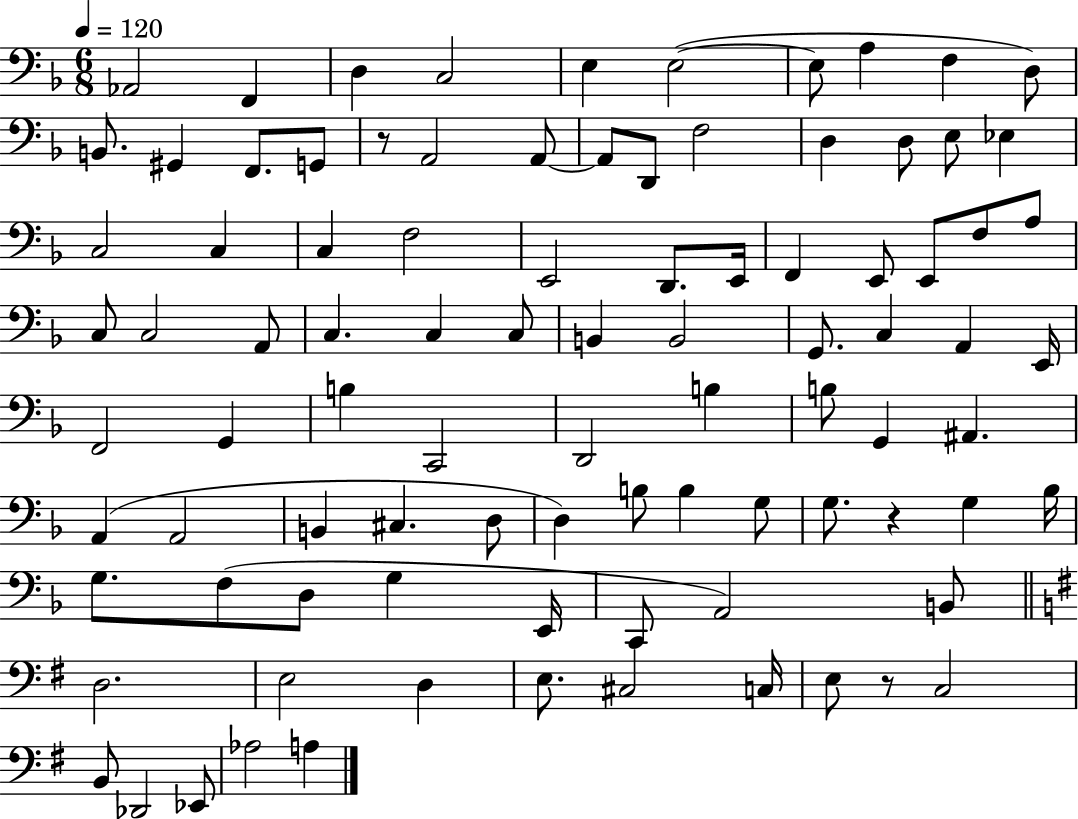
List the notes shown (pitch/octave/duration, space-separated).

Ab2/h F2/q D3/q C3/h E3/q E3/h E3/e A3/q F3/q D3/e B2/e. G#2/q F2/e. G2/e R/e A2/h A2/e A2/e D2/e F3/h D3/q D3/e E3/e Eb3/q C3/h C3/q C3/q F3/h E2/h D2/e. E2/s F2/q E2/e E2/e F3/e A3/e C3/e C3/h A2/e C3/q. C3/q C3/e B2/q B2/h G2/e. C3/q A2/q E2/s F2/h G2/q B3/q C2/h D2/h B3/q B3/e G2/q A#2/q. A2/q A2/h B2/q C#3/q. D3/e D3/q B3/e B3/q G3/e G3/e. R/q G3/q Bb3/s G3/e. F3/e D3/e G3/q E2/s C2/e A2/h B2/e D3/h. E3/h D3/q E3/e. C#3/h C3/s E3/e R/e C3/h B2/e Db2/h Eb2/e Ab3/h A3/q